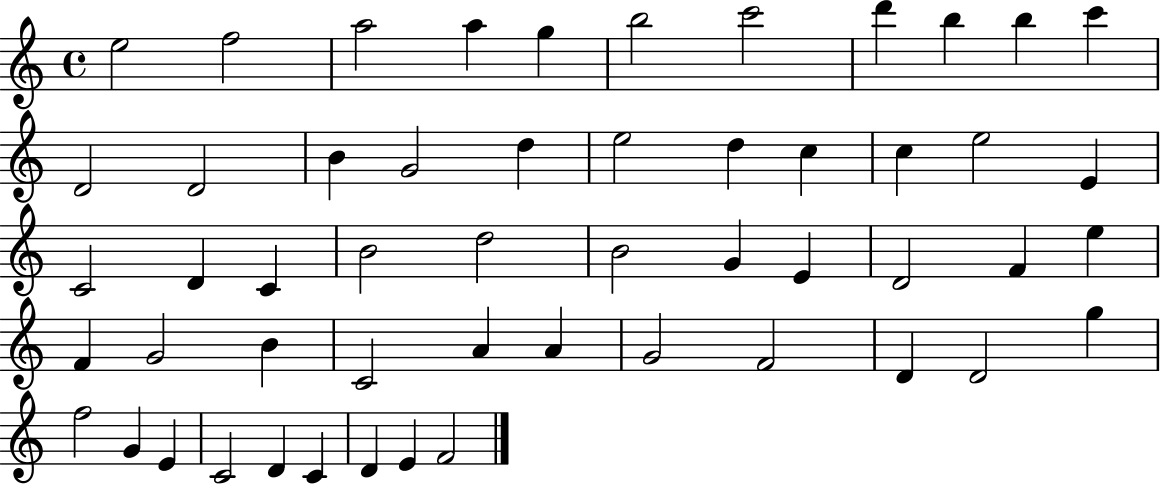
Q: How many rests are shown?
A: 0